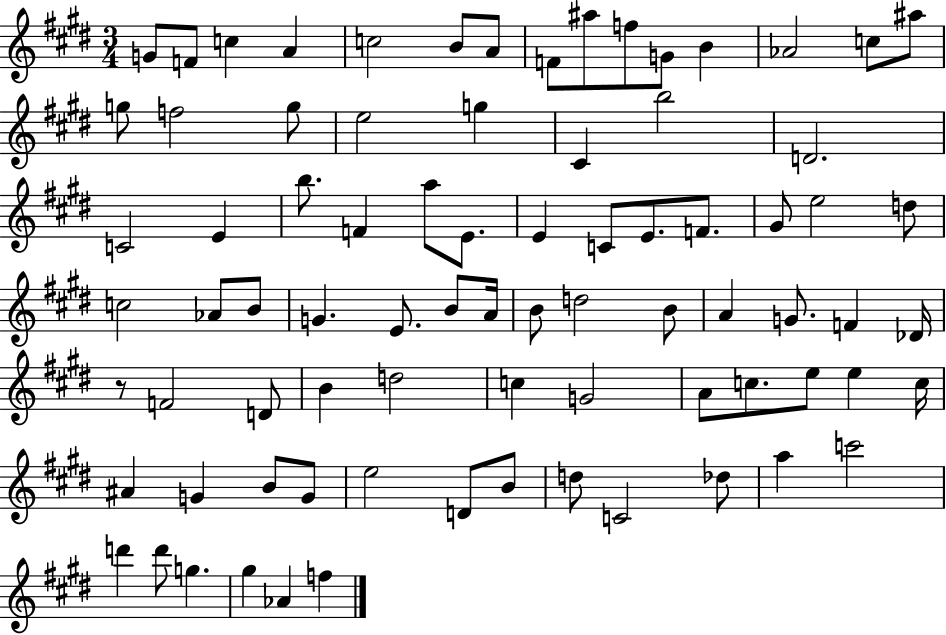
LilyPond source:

{
  \clef treble
  \numericTimeSignature
  \time 3/4
  \key e \major
  g'8 f'8 c''4 a'4 | c''2 b'8 a'8 | f'8 ais''8 f''8 g'8 b'4 | aes'2 c''8 ais''8 | \break g''8 f''2 g''8 | e''2 g''4 | cis'4 b''2 | d'2. | \break c'2 e'4 | b''8. f'4 a''8 e'8. | e'4 c'8 e'8. f'8. | gis'8 e''2 d''8 | \break c''2 aes'8 b'8 | g'4. e'8. b'8 a'16 | b'8 d''2 b'8 | a'4 g'8. f'4 des'16 | \break r8 f'2 d'8 | b'4 d''2 | c''4 g'2 | a'8 c''8. e''8 e''4 c''16 | \break ais'4 g'4 b'8 g'8 | e''2 d'8 b'8 | d''8 c'2 des''8 | a''4 c'''2 | \break d'''4 d'''8 g''4. | gis''4 aes'4 f''4 | \bar "|."
}